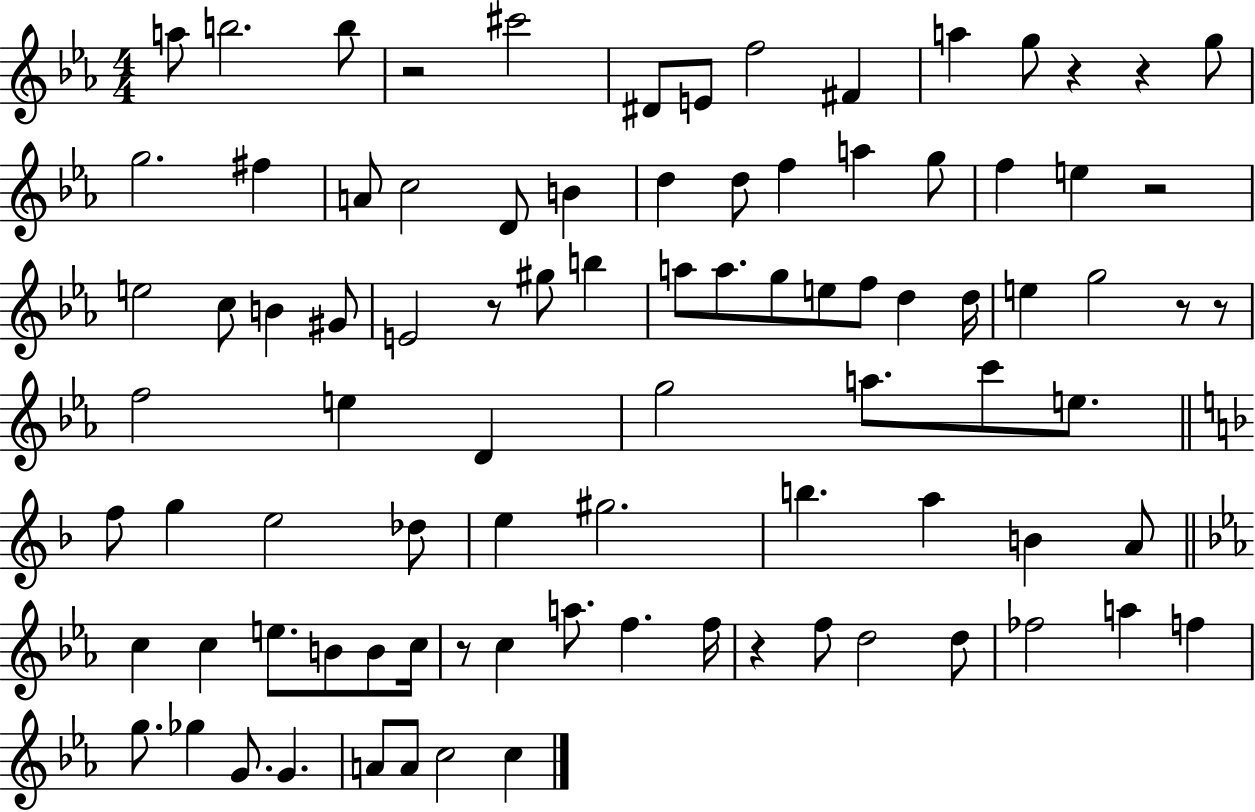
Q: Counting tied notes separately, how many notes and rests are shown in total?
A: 90